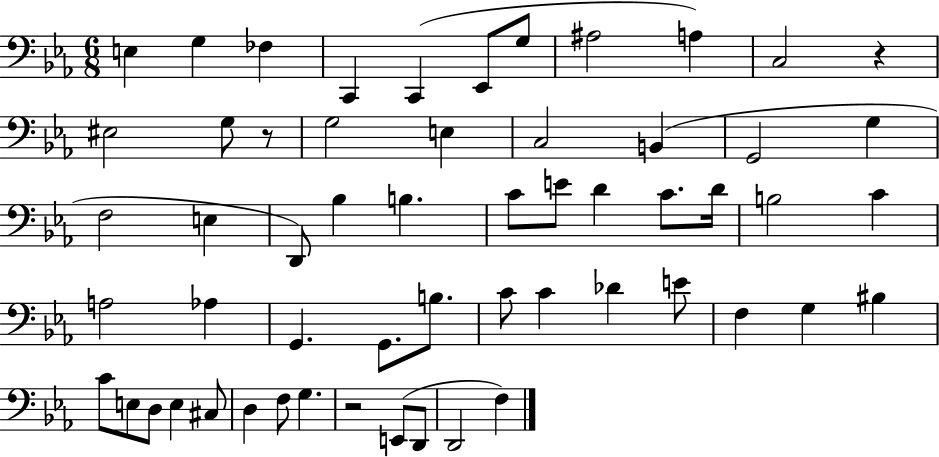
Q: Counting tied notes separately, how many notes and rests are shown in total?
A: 57